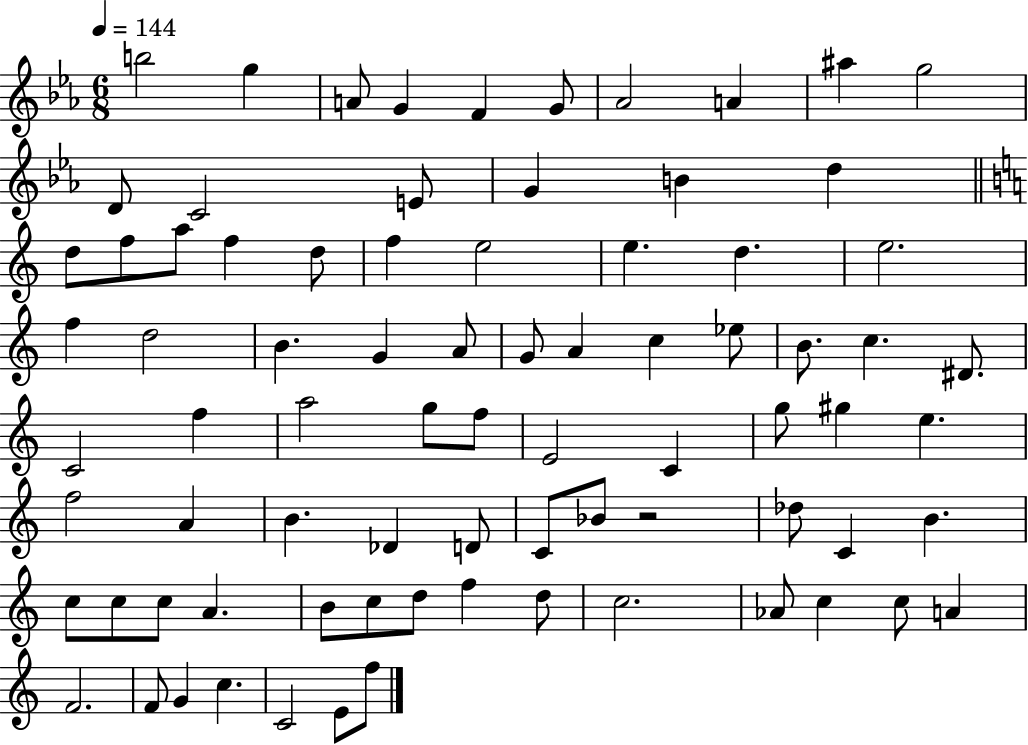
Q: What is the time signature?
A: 6/8